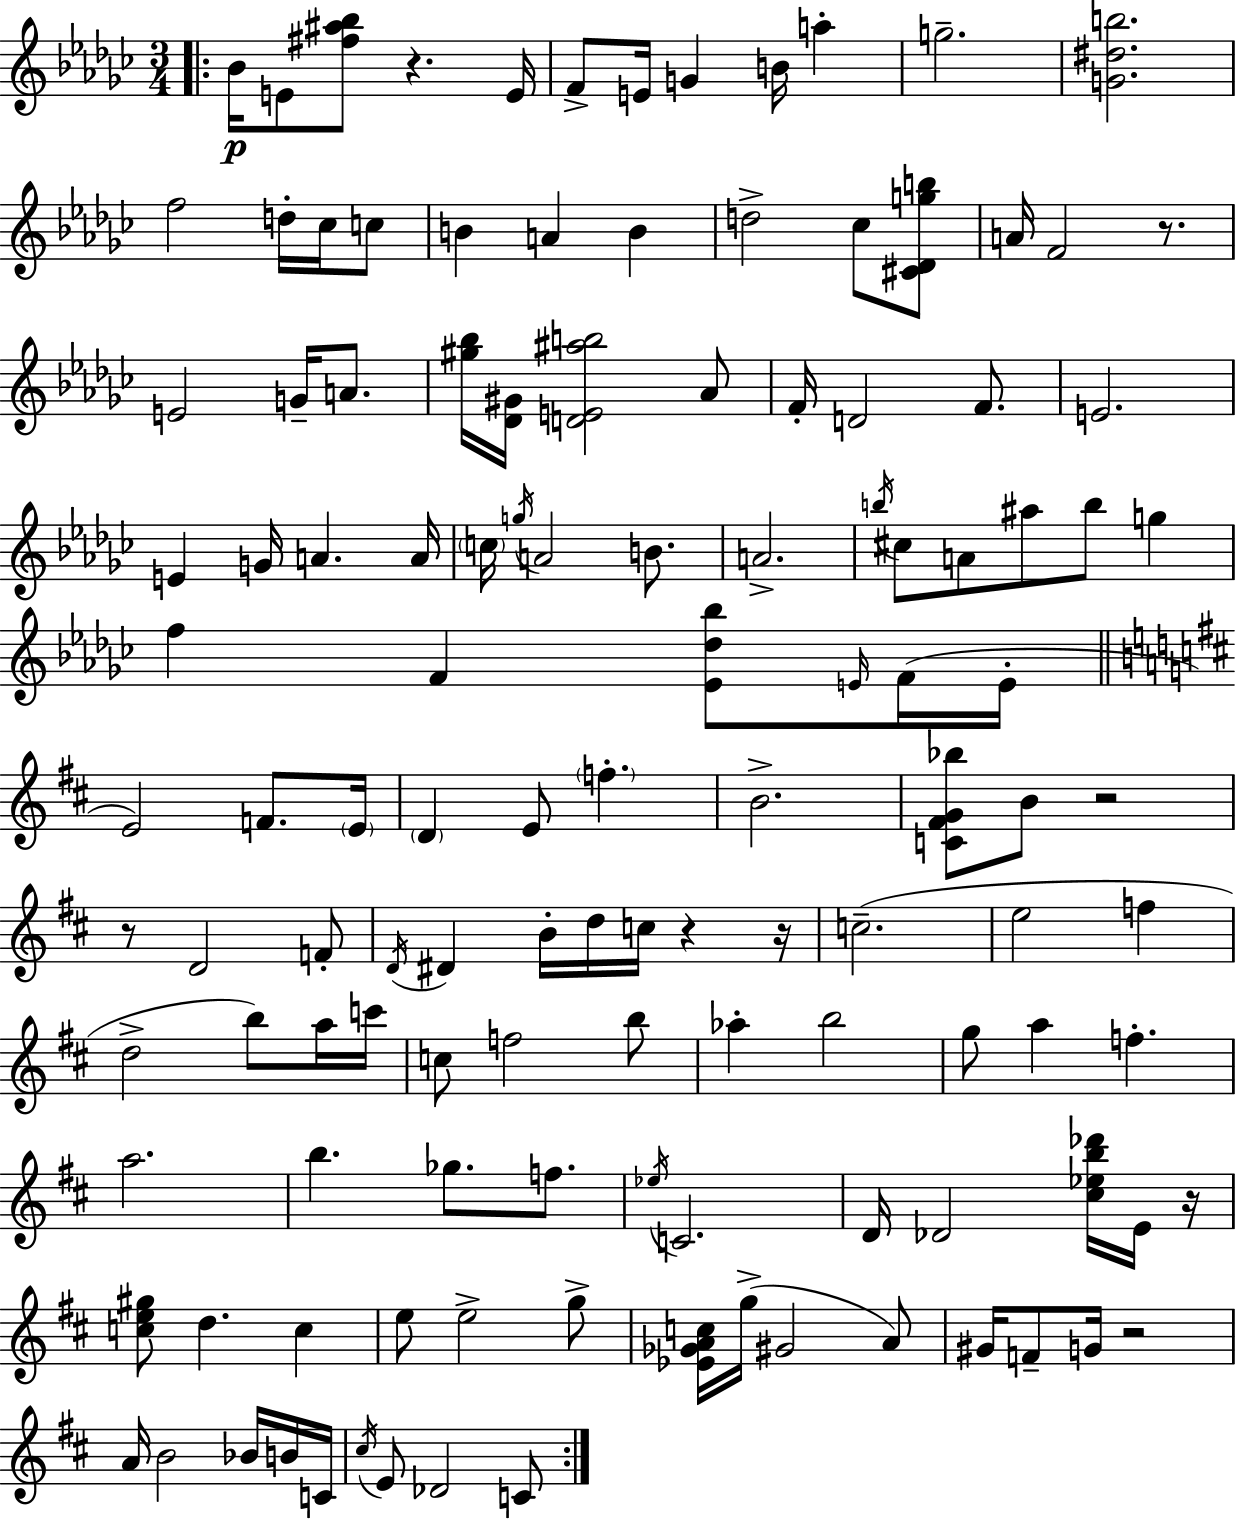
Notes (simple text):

Bb4/s E4/e [F#5,A#5,Bb5]/e R/q. E4/s F4/e E4/s G4/q B4/s A5/q G5/h. [G4,D#5,B5]/h. F5/h D5/s Cb5/s C5/e B4/q A4/q B4/q D5/h Cb5/e [C#4,Db4,G5,B5]/e A4/s F4/h R/e. E4/h G4/s A4/e. [G#5,Bb5]/s [Db4,G#4]/s [D4,E4,A#5,B5]/h Ab4/e F4/s D4/h F4/e. E4/h. E4/q G4/s A4/q. A4/s C5/s {G5/s} A4/h B4/e. A4/h. {B5/s} C#5/e A4/e A#5/e B5/e G5/q F5/q F4/q [Eb4,Db5,Bb5]/e {E4/s} F4/s E4/s E4/h F4/e. E4/s D4/q E4/e F5/q. B4/h. [C4,F#4,G4,Bb5]/e B4/e R/h R/e D4/h F4/e {D4/s} D#4/q B4/s D5/s C5/s R/q R/s C5/h. E5/h F5/q D5/h B5/e A5/s C6/s C5/e F5/h B5/e Ab5/q B5/h G5/e A5/q F5/q. A5/h. B5/q. Gb5/e. F5/e. {Eb5/s} C4/h. D4/s Db4/h [C#5,Eb5,B5,Db6]/s E4/s R/s [C5,E5,G#5]/e D5/q. C5/q E5/e E5/h G5/e [Eb4,Gb4,A4,C5]/s G5/s G#4/h A4/e G#4/s F4/e G4/s R/h A4/s B4/h Bb4/s B4/s C4/s {C#5/s} E4/e Db4/h C4/e